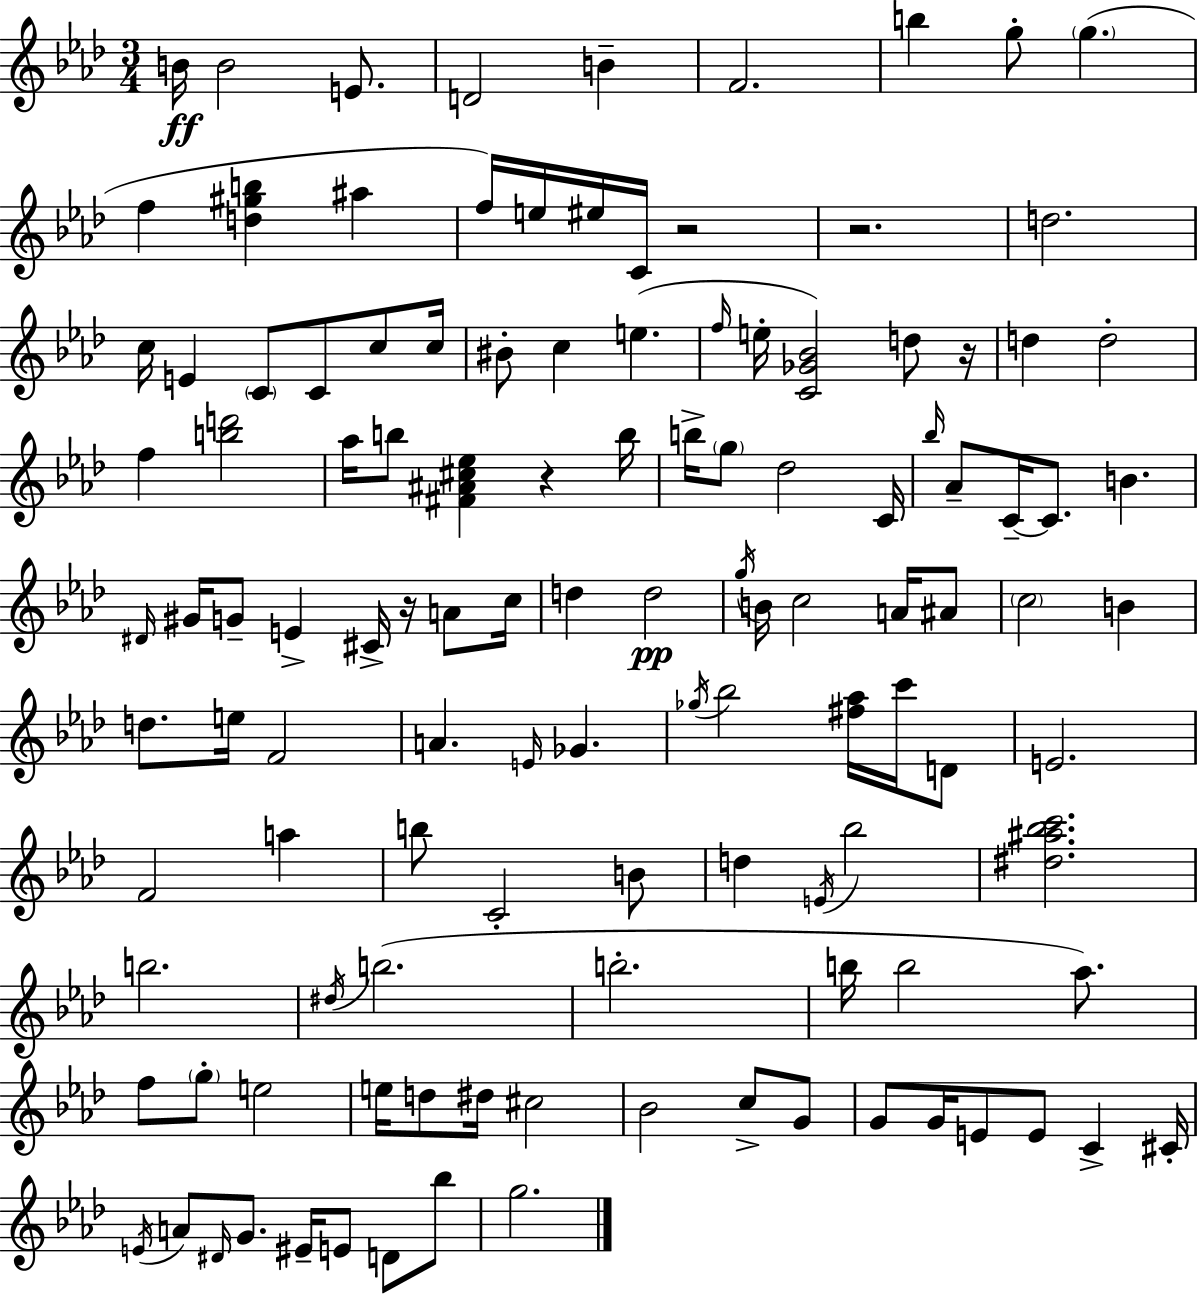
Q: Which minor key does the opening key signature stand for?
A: F minor